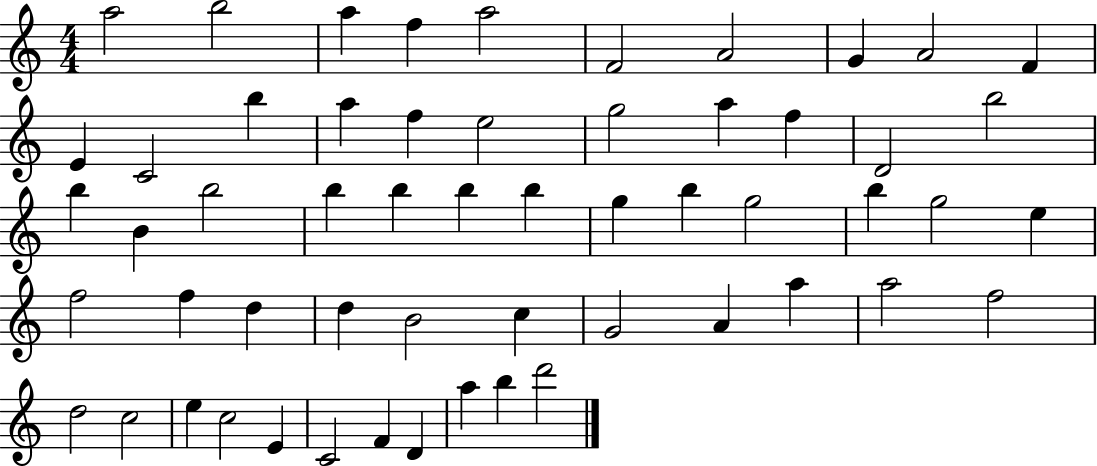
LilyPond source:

{
  \clef treble
  \numericTimeSignature
  \time 4/4
  \key c \major
  a''2 b''2 | a''4 f''4 a''2 | f'2 a'2 | g'4 a'2 f'4 | \break e'4 c'2 b''4 | a''4 f''4 e''2 | g''2 a''4 f''4 | d'2 b''2 | \break b''4 b'4 b''2 | b''4 b''4 b''4 b''4 | g''4 b''4 g''2 | b''4 g''2 e''4 | \break f''2 f''4 d''4 | d''4 b'2 c''4 | g'2 a'4 a''4 | a''2 f''2 | \break d''2 c''2 | e''4 c''2 e'4 | c'2 f'4 d'4 | a''4 b''4 d'''2 | \break \bar "|."
}